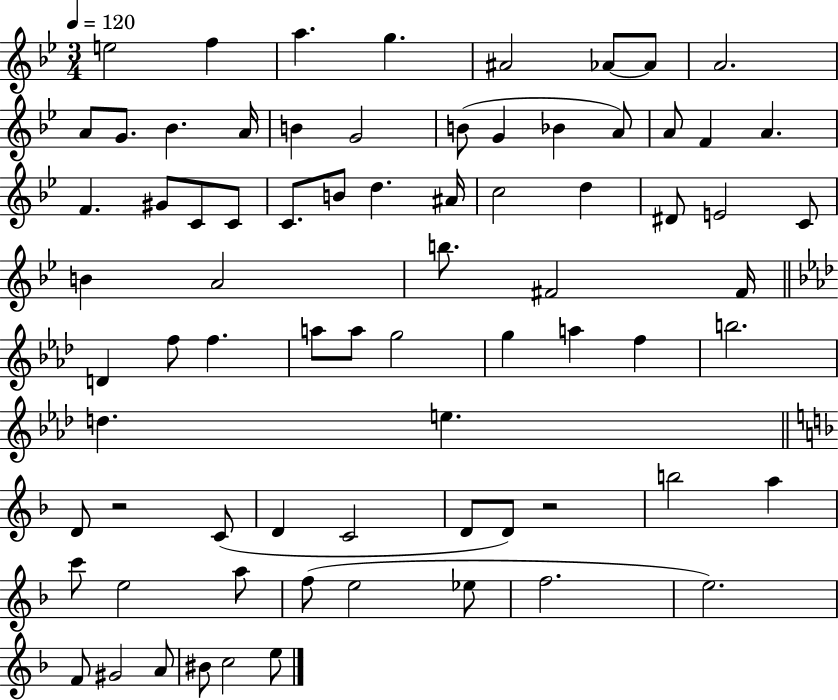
E5/h F5/q A5/q. G5/q. A#4/h Ab4/e Ab4/e A4/h. A4/e G4/e. Bb4/q. A4/s B4/q G4/h B4/e G4/q Bb4/q A4/e A4/e F4/q A4/q. F4/q. G#4/e C4/e C4/e C4/e. B4/e D5/q. A#4/s C5/h D5/q D#4/e E4/h C4/e B4/q A4/h B5/e. F#4/h F#4/s D4/q F5/e F5/q. A5/e A5/e G5/h G5/q A5/q F5/q B5/h. D5/q. E5/q. D4/e R/h C4/e D4/q C4/h D4/e D4/e R/h B5/h A5/q C6/e E5/h A5/e F5/e E5/h Eb5/e F5/h. E5/h. F4/e G#4/h A4/e B#4/e C5/h E5/e